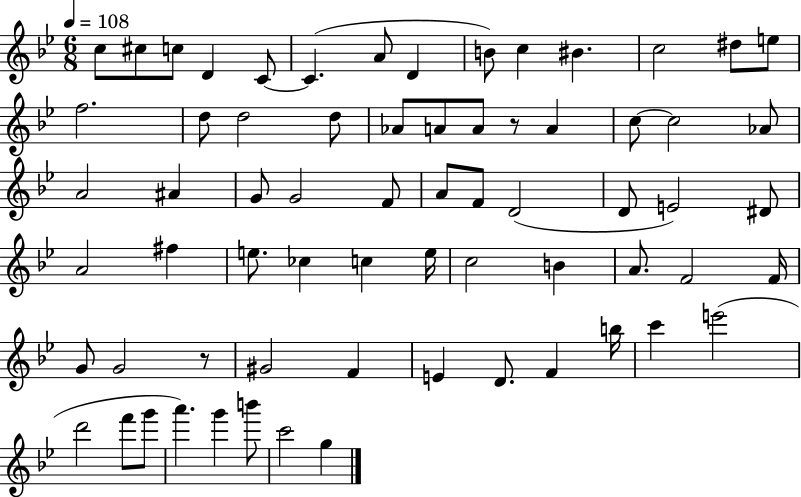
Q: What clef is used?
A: treble